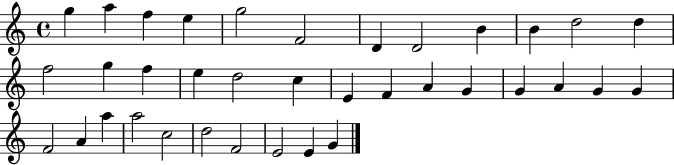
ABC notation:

X:1
T:
M:C
L:1/8
K:C
g2 a2 f2 e2 | g4 F4 | D2 D4 B2 | B2 d4 d2 |
f4 g2 f2 | e2 d4 c2 | E2 F2 A2 G2 | G2 A2 G2 G2 |
F4 A2 a2 | a4 c4 | d4 F4 | E4 E2 G2 |]